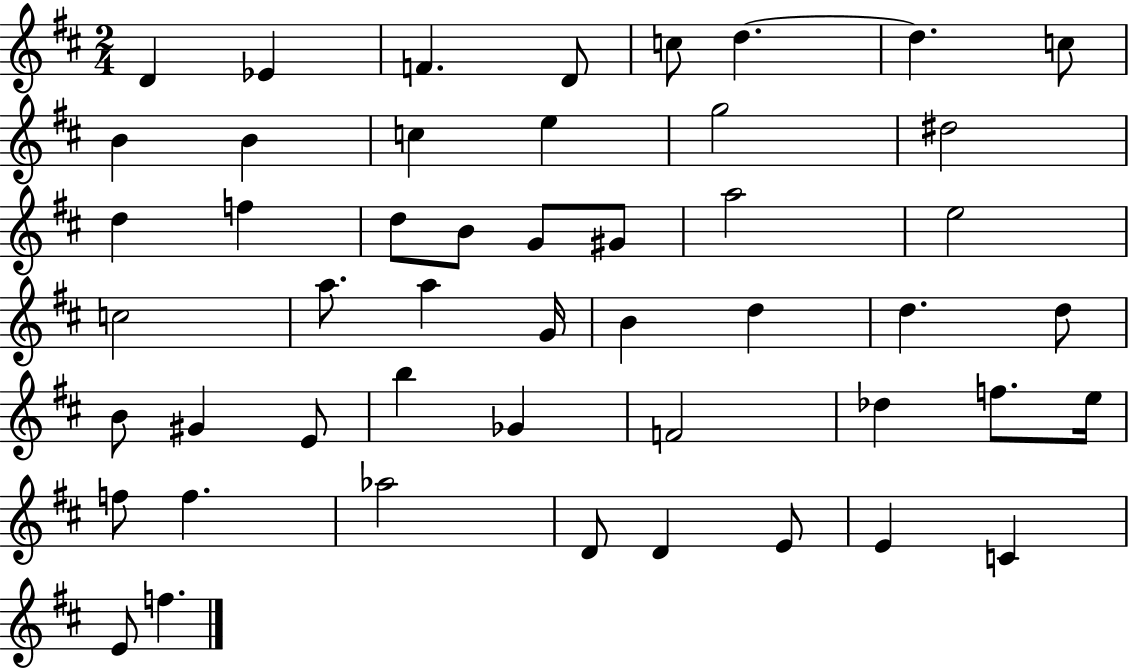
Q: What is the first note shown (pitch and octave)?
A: D4